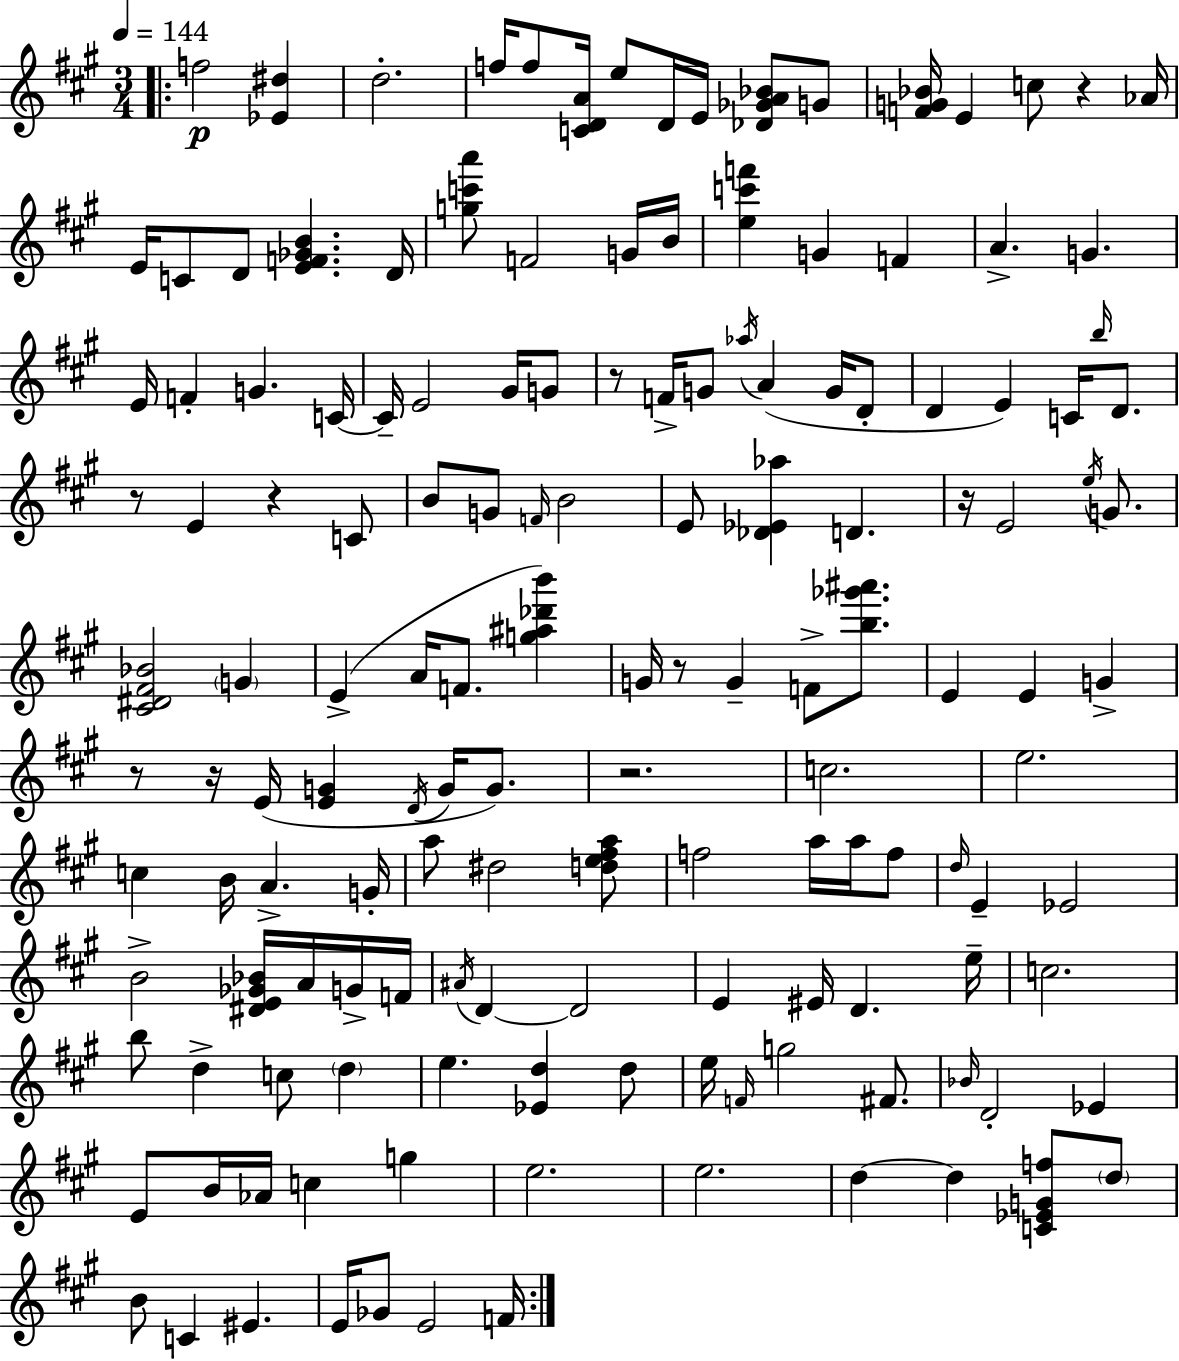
F5/h [Eb4,D#5]/q D5/h. F5/s F5/e [C4,D4,A4]/s E5/e D4/s E4/s [Db4,Gb4,A4,Bb4]/e G4/e [F4,G4,Bb4]/s E4/q C5/e R/q Ab4/s E4/s C4/e D4/e [E4,F4,Gb4,B4]/q. D4/s [G5,C6,A6]/e F4/h G4/s B4/s [E5,C6,F6]/q G4/q F4/q A4/q. G4/q. E4/s F4/q G4/q. C4/s C4/s E4/h G#4/s G4/e R/e F4/s G4/e {Ab5/s} A4/q G4/s D4/e D4/q E4/q C4/s {B5/s} D4/e. R/e E4/q R/q C4/e B4/e G4/e {F4/s} B4/h E4/e [Db4,Eb4,Ab5]/q D4/q. R/s E4/h {E5/s} G4/e. [C#4,D#4,F#4,Bb4]/h G4/q E4/q A4/s F4/e. [G5,A#5,Db6,B6]/q G4/s R/e G4/q F4/e [B5,Gb6,A#6]/e. E4/q E4/q G4/q R/e R/s E4/s [E4,G4]/q {D4/s} G4/s G4/e. R/h. C5/h. E5/h. C5/q B4/s A4/q. G4/s A5/e D#5/h [D5,E5,F#5,A5]/e F5/h A5/s A5/s F5/e {D5/s} E4/q Eb4/h B4/h [D#4,E4,Gb4,Bb4]/s A4/s G4/s F4/s {A#4/s} D4/q D4/h E4/q E#4/s D4/q. E5/s C5/h. B5/e D5/q C5/e D5/q E5/q. [Eb4,D5]/q D5/e E5/s {F4/s} G5/h F#4/e. {Bb4/s} D4/h Eb4/q E4/e B4/s Ab4/s C5/q G5/q E5/h. E5/h. D5/q D5/q [C4,Eb4,G4,F5]/e D5/e B4/e C4/q E#4/q. E4/s Gb4/e E4/h F4/s